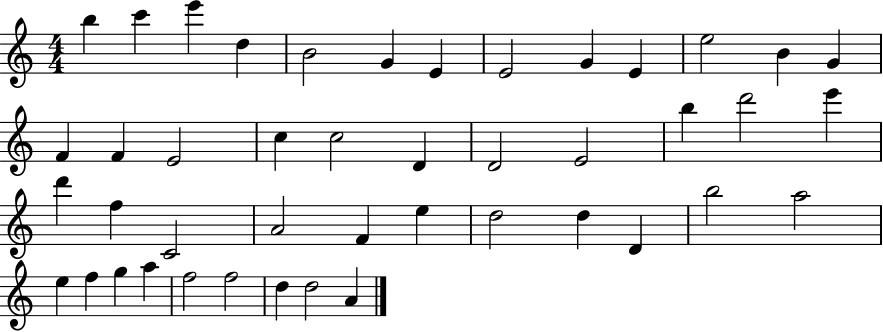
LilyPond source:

{
  \clef treble
  \numericTimeSignature
  \time 4/4
  \key c \major
  b''4 c'''4 e'''4 d''4 | b'2 g'4 e'4 | e'2 g'4 e'4 | e''2 b'4 g'4 | \break f'4 f'4 e'2 | c''4 c''2 d'4 | d'2 e'2 | b''4 d'''2 e'''4 | \break d'''4 f''4 c'2 | a'2 f'4 e''4 | d''2 d''4 d'4 | b''2 a''2 | \break e''4 f''4 g''4 a''4 | f''2 f''2 | d''4 d''2 a'4 | \bar "|."
}